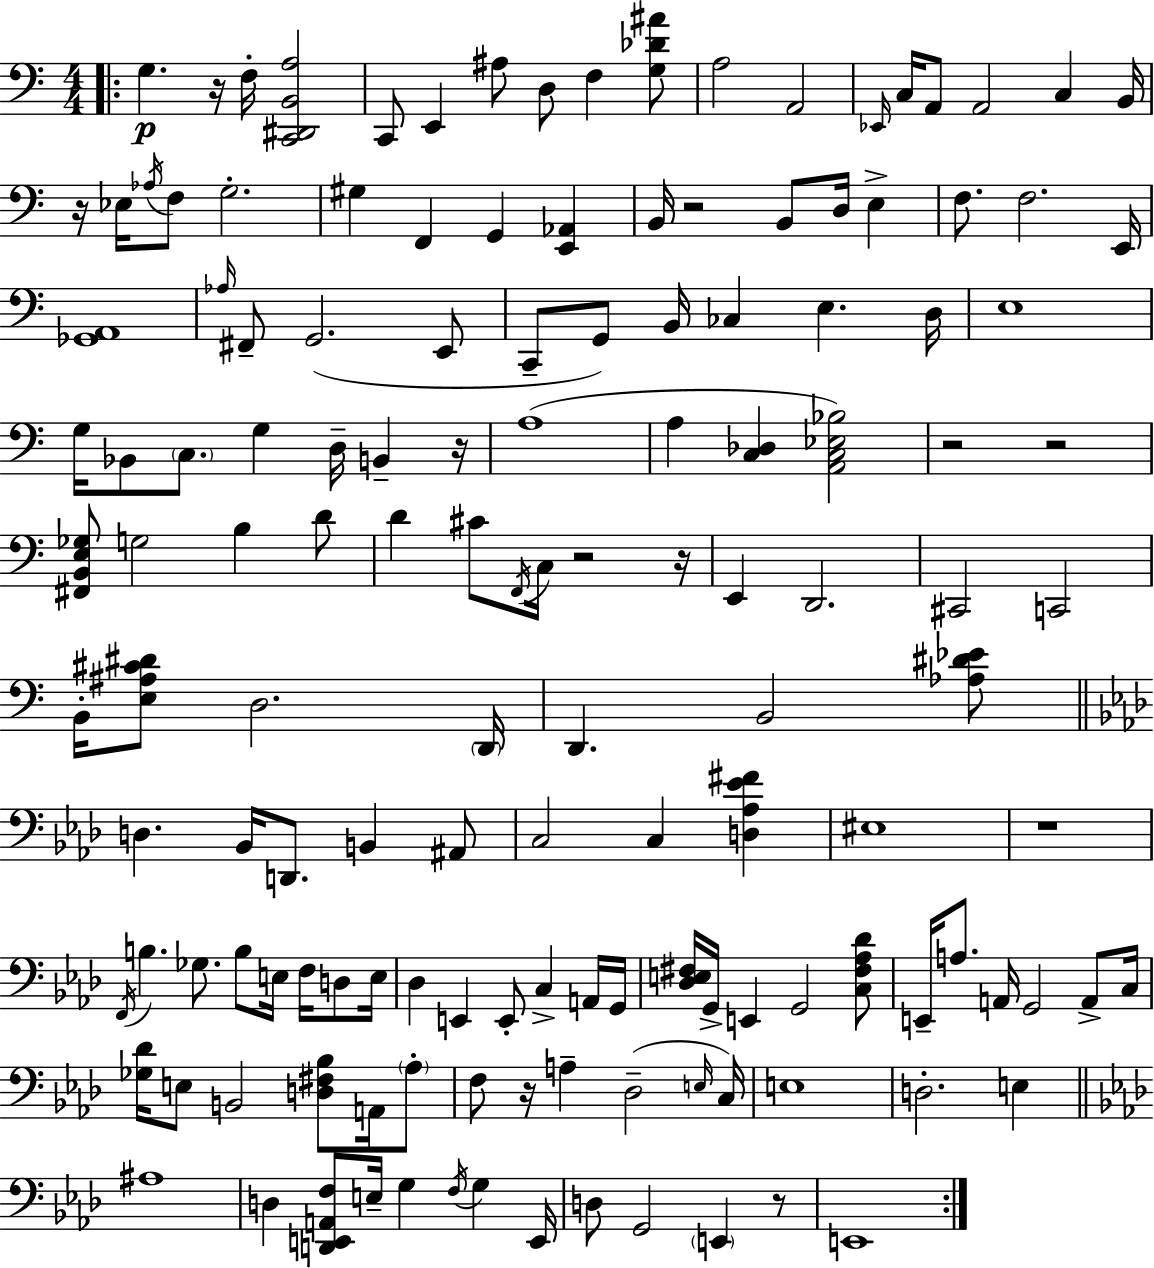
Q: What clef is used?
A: bass